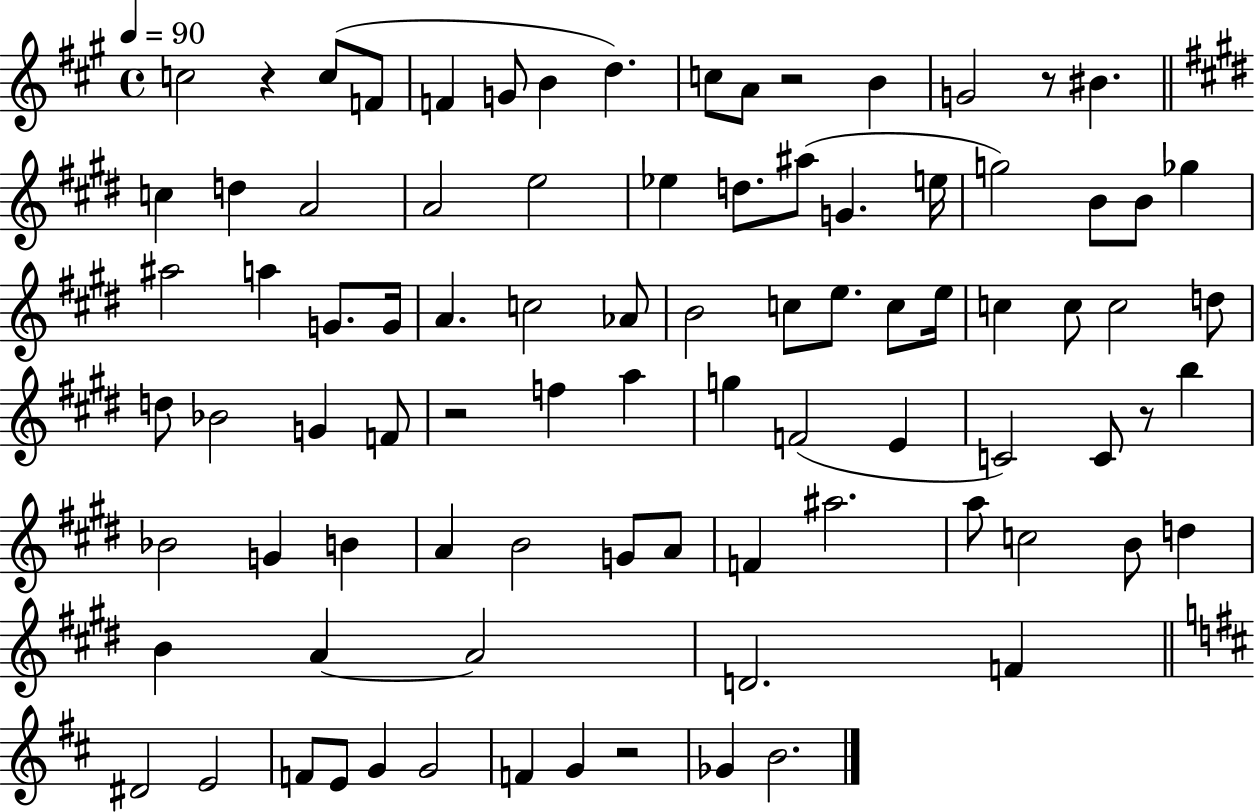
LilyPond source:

{
  \clef treble
  \time 4/4
  \defaultTimeSignature
  \key a \major
  \tempo 4 = 90
  c''2 r4 c''8( f'8 | f'4 g'8 b'4 d''4.) | c''8 a'8 r2 b'4 | g'2 r8 bis'4. | \break \bar "||" \break \key e \major c''4 d''4 a'2 | a'2 e''2 | ees''4 d''8. ais''8( g'4. e''16 | g''2) b'8 b'8 ges''4 | \break ais''2 a''4 g'8. g'16 | a'4. c''2 aes'8 | b'2 c''8 e''8. c''8 e''16 | c''4 c''8 c''2 d''8 | \break d''8 bes'2 g'4 f'8 | r2 f''4 a''4 | g''4 f'2( e'4 | c'2) c'8 r8 b''4 | \break bes'2 g'4 b'4 | a'4 b'2 g'8 a'8 | f'4 ais''2. | a''8 c''2 b'8 d''4 | \break b'4 a'4~ a'2 | d'2. f'4 | \bar "||" \break \key d \major dis'2 e'2 | f'8 e'8 g'4 g'2 | f'4 g'4 r2 | ges'4 b'2. | \break \bar "|."
}